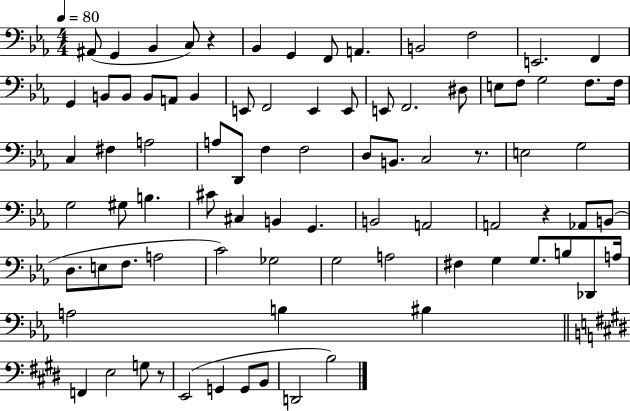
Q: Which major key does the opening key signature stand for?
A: Eb major